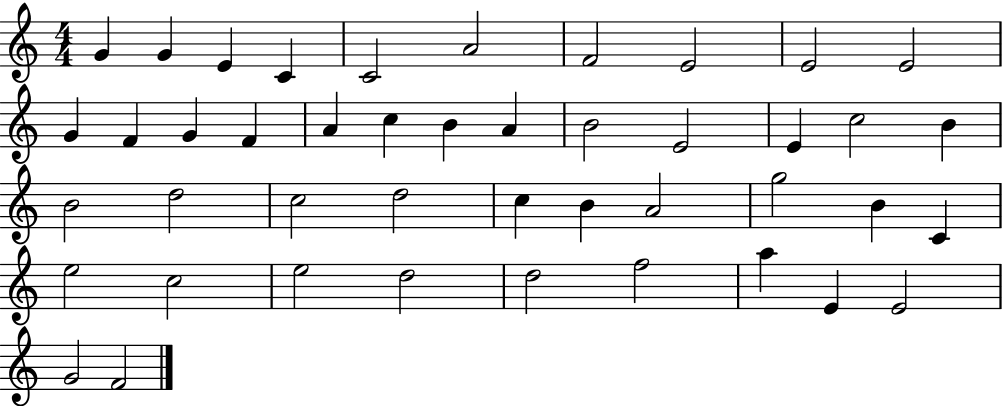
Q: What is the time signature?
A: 4/4